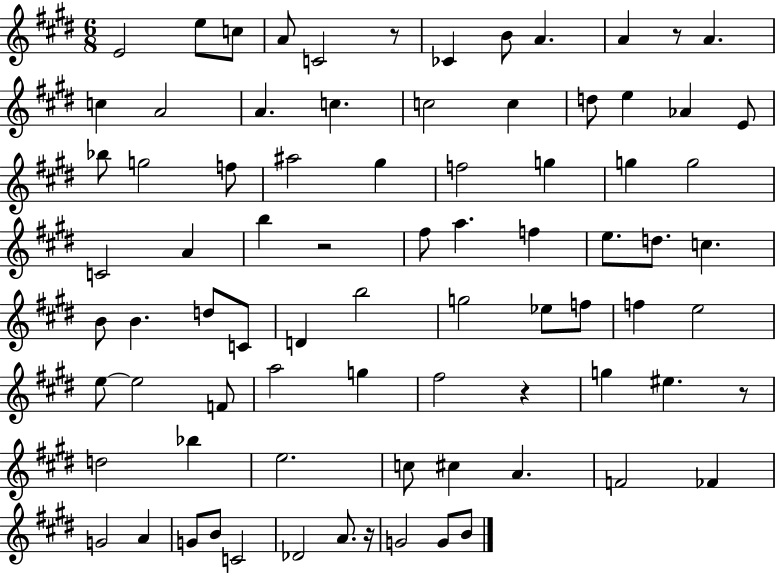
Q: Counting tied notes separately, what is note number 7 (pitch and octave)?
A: B4